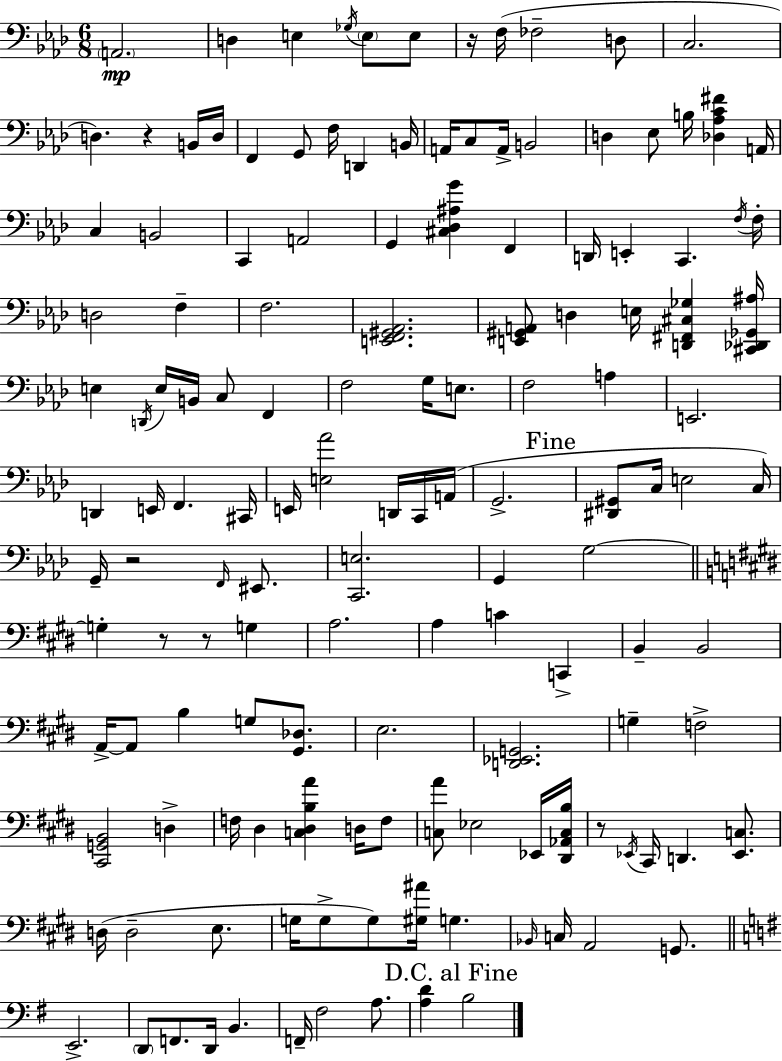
{
  \clef bass
  \numericTimeSignature
  \time 6/8
  \key f \minor
  \parenthesize a,2.\mp | d4 e4 \acciaccatura { ges16 } \parenthesize e8 e8 | r16 f16( fes2-- d8 | c2. | \break d4.) r4 b,16 d16 | f,4 g,8 f16 d,4 b,16 | a,16 c8 a,16-> b,2 | d4 ees8 b16 <des aes c' fis'>4 a,16 | \break c4 b,2 | c,4 a,2 | g,4 <cis des ais g'>4 f,4 | d,16 e,4-. c,4. \acciaccatura { f16 } f16-. | \break d2 f4-- | f2. | <e, f, gis, aes,>2. | <e, gis, a,>8 d4 e16 <d, fis, cis ges>4 <cis, des, ges, ais>16 | \break e4 \acciaccatura { d,16 } e16 b,16 c8 f,4 | f2 g16 e8. | f2 a4 | e,2. | \break d,4 e,16 f,4. cis,16 | e,16 <e aes'>2 d,16 c,16 a,16( | g,2.-> | \once \override Score.RehearsalMark.break-visibility = #begin-of-line-invisible \once \override Score.RehearsalMark.self-alignment-X = #RIGHT \mark "Fine" <dis, gis,>8 c16 e2 c16) | \break g,16-- r2 \grace { f,16 } eis,8. | <c, e>2. | g,4 g2~ | \bar "||" \break \key e \major g4-. r8 r8 g4 | a2. | a4 c'4 c,4-> | b,4-- b,2 | \break a,16->~ a,8 b4 g8 <gis, des>8. | e2. | <d, ees, g,>2. | g4-- f2-> | \break <cis, g, b,>2 d4-> | f16 dis4 <c dis b a'>4 d16 f8 | <c a'>8 ees2 ees,16 <dis, aes, c b>16 | r8 \acciaccatura { ees,16 } cis,16 d,4. <ees, c>8. | \break d16( d2-- e8. | g16 g8-> g8) <gis ais'>16 g4. | \grace { bes,16 } c16 a,2 g,8. | \bar "||" \break \key g \major e,2.-> | \parenthesize d,8 f,8. d,16 b,4. | f,16-- fis2 a8. | <a d'>4 b2 | \break \once \override Score.RehearsalMark.break-visibility = #begin-of-line-invisible \once \override Score.RehearsalMark.self-alignment-X = #RIGHT \mark "D.C. al Fine" \bar "|."
}